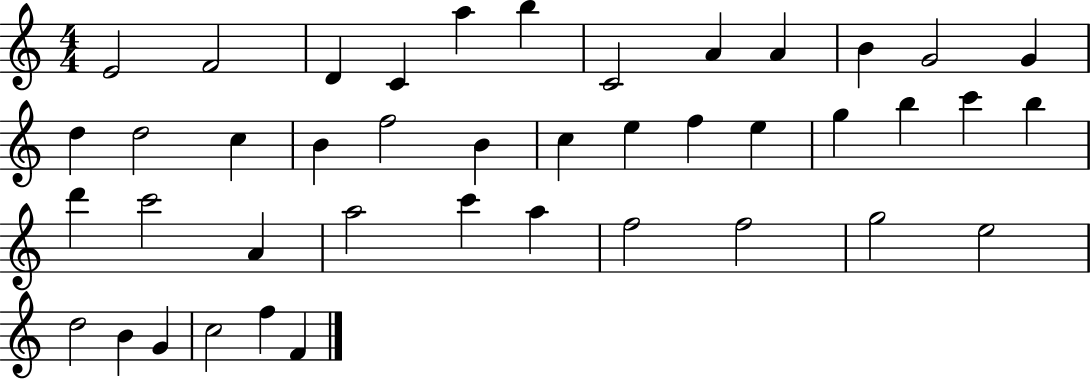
E4/h F4/h D4/q C4/q A5/q B5/q C4/h A4/q A4/q B4/q G4/h G4/q D5/q D5/h C5/q B4/q F5/h B4/q C5/q E5/q F5/q E5/q G5/q B5/q C6/q B5/q D6/q C6/h A4/q A5/h C6/q A5/q F5/h F5/h G5/h E5/h D5/h B4/q G4/q C5/h F5/q F4/q